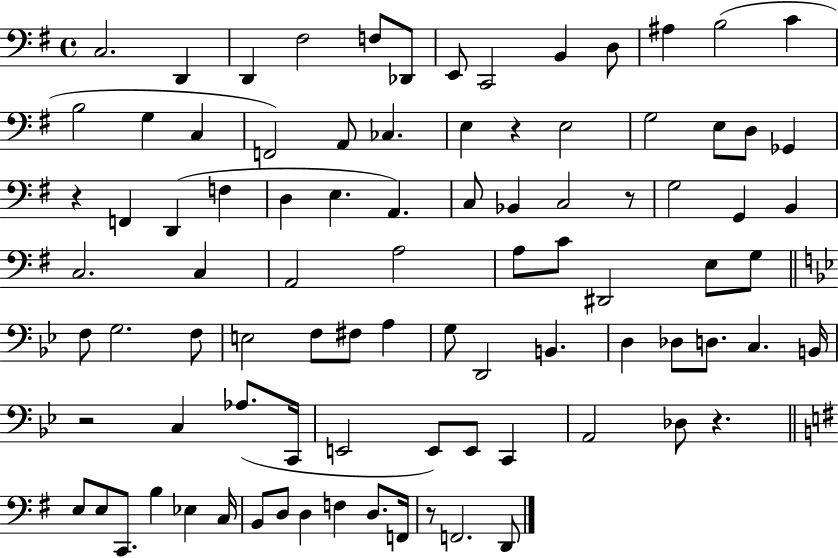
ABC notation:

X:1
T:
M:C
L:1/8
K:G clef=bass
C,6 D,,2 | D,,2 F,4 =F, _D,, | E,, C,,4 B,,2 D, | ^A,2 (B,4 C2 |
B,4 G,2 C,2 | =F,,4) A,, _C,3 | E,2 z2 E,4 | G,4 E, D, _G,,2 |
z2 =F,,2 (D,,2 =F,2 | D,2 E,3 A,,3) | C, _B,,2 C,4 z | G,4 G,,2 B,,2 |
C,6 C,2 | A,,4 A,4 | A, C ^D,,4 E, G, ||
K:Bb clef=bass
F, G,6 F, | =E,4 F, ^F, A,2 | G, D,,4 =B,,3 | D,2 _D, =D,3/2 C,3 =B,,/2 |
z4 C,2 (_A,3/2 C,,/2 | =E,,4 =E,,) =E,, C,,2 | A,,4 _D, z3 ||
K:Em clef=bass
E, E, C,,3/2 B,2 _E,2 C,/2 | B,, D, D,2 =F,2 D,3/2 =F,,/2 | z =F,,6 D,, |]